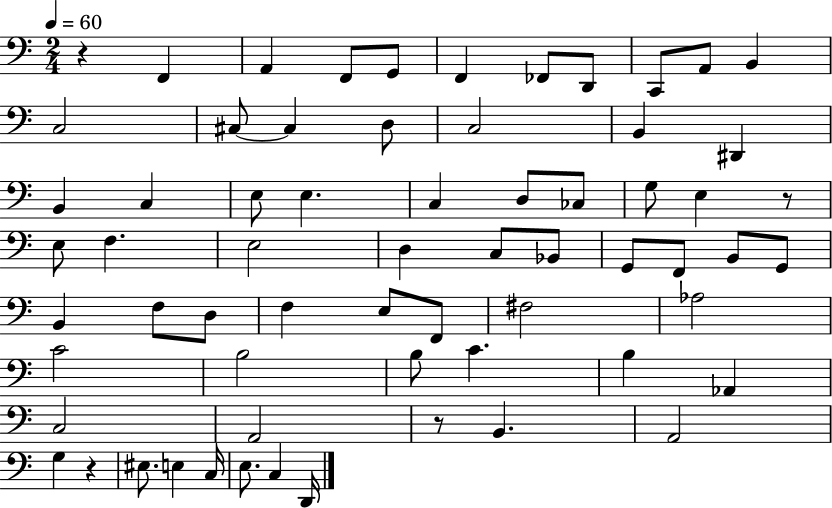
R/q F2/q A2/q F2/e G2/e F2/q Fb2/e D2/e C2/e A2/e B2/q C3/h C#3/e C#3/q D3/e C3/h B2/q D#2/q B2/q C3/q E3/e E3/q. C3/q D3/e Cb3/e G3/e E3/q R/e E3/e F3/q. E3/h D3/q C3/e Bb2/e G2/e F2/e B2/e G2/e B2/q F3/e D3/e F3/q E3/e F2/e F#3/h Ab3/h C4/h B3/h B3/e C4/q. B3/q Ab2/q C3/h A2/h R/e B2/q. A2/h G3/q R/q E#3/e. E3/q C3/s E3/e. C3/q D2/s